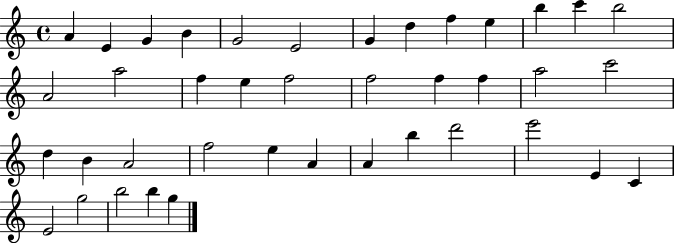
A4/q E4/q G4/q B4/q G4/h E4/h G4/q D5/q F5/q E5/q B5/q C6/q B5/h A4/h A5/h F5/q E5/q F5/h F5/h F5/q F5/q A5/h C6/h D5/q B4/q A4/h F5/h E5/q A4/q A4/q B5/q D6/h E6/h E4/q C4/q E4/h G5/h B5/h B5/q G5/q